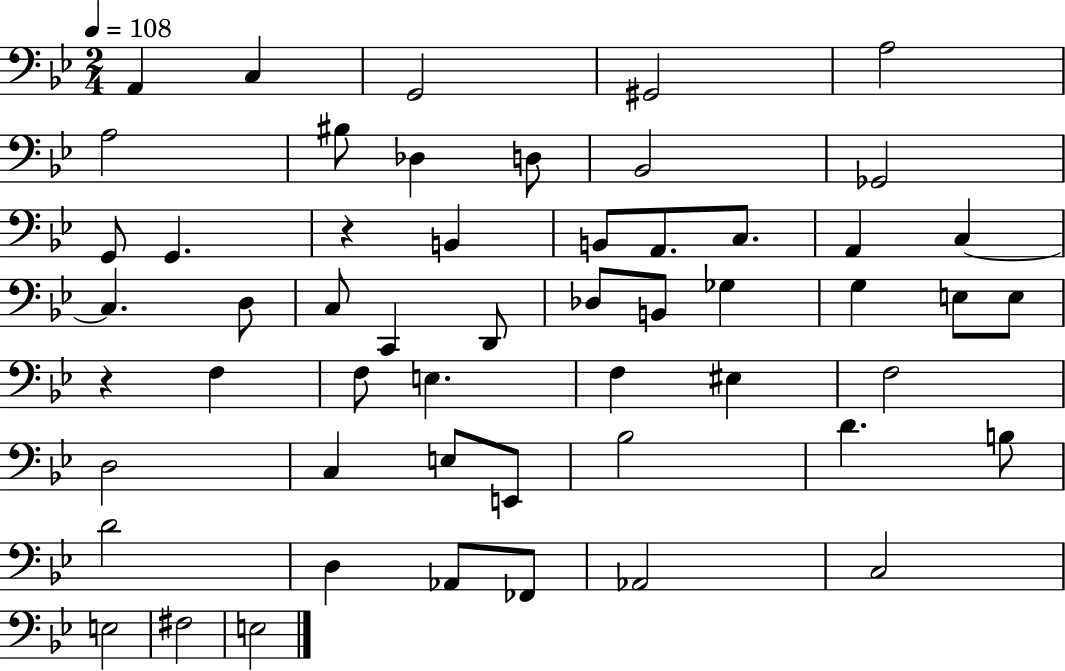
{
  \clef bass
  \numericTimeSignature
  \time 2/4
  \key bes \major
  \tempo 4 = 108
  a,4 c4 | g,2 | gis,2 | a2 | \break a2 | bis8 des4 d8 | bes,2 | ges,2 | \break g,8 g,4. | r4 b,4 | b,8 a,8. c8. | a,4 c4~ | \break c4. d8 | c8 c,4 d,8 | des8 b,8 ges4 | g4 e8 e8 | \break r4 f4 | f8 e4. | f4 eis4 | f2 | \break d2 | c4 e8 e,8 | bes2 | d'4. b8 | \break d'2 | d4 aes,8 fes,8 | aes,2 | c2 | \break e2 | fis2 | e2 | \bar "|."
}